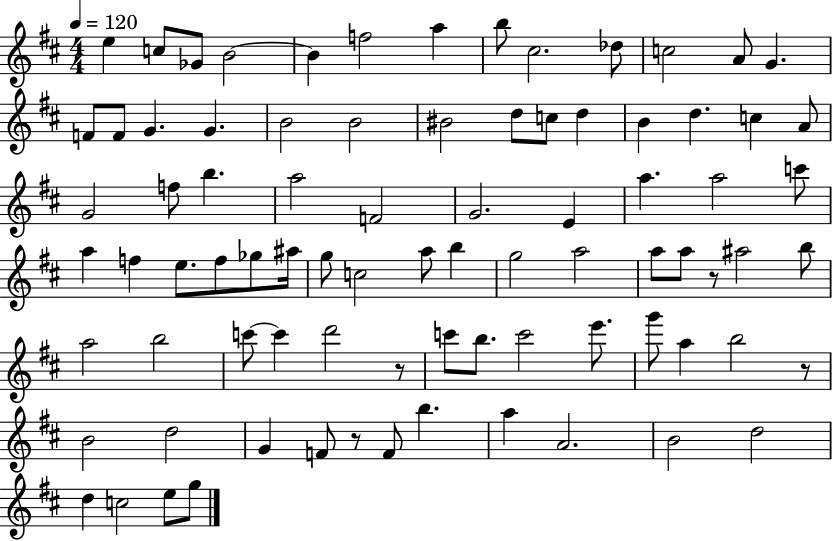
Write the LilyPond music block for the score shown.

{
  \clef treble
  \numericTimeSignature
  \time 4/4
  \key d \major
  \tempo 4 = 120
  e''4 c''8 ges'8 b'2~ | b'4 f''2 a''4 | b''8 cis''2. des''8 | c''2 a'8 g'4. | \break f'8 f'8 g'4. g'4. | b'2 b'2 | bis'2 d''8 c''8 d''4 | b'4 d''4. c''4 a'8 | \break g'2 f''8 b''4. | a''2 f'2 | g'2. e'4 | a''4. a''2 c'''8 | \break a''4 f''4 e''8. f''8 ges''8 ais''16 | g''8 c''2 a''8 b''4 | g''2 a''2 | a''8 a''8 r8 ais''2 b''8 | \break a''2 b''2 | c'''8~ c'''4 d'''2 r8 | c'''8 b''8. c'''2 e'''8. | g'''8 a''4 b''2 r8 | \break b'2 d''2 | g'4 f'8 r8 f'8 b''4. | a''4 a'2. | b'2 d''2 | \break d''4 c''2 e''8 g''8 | \bar "|."
}